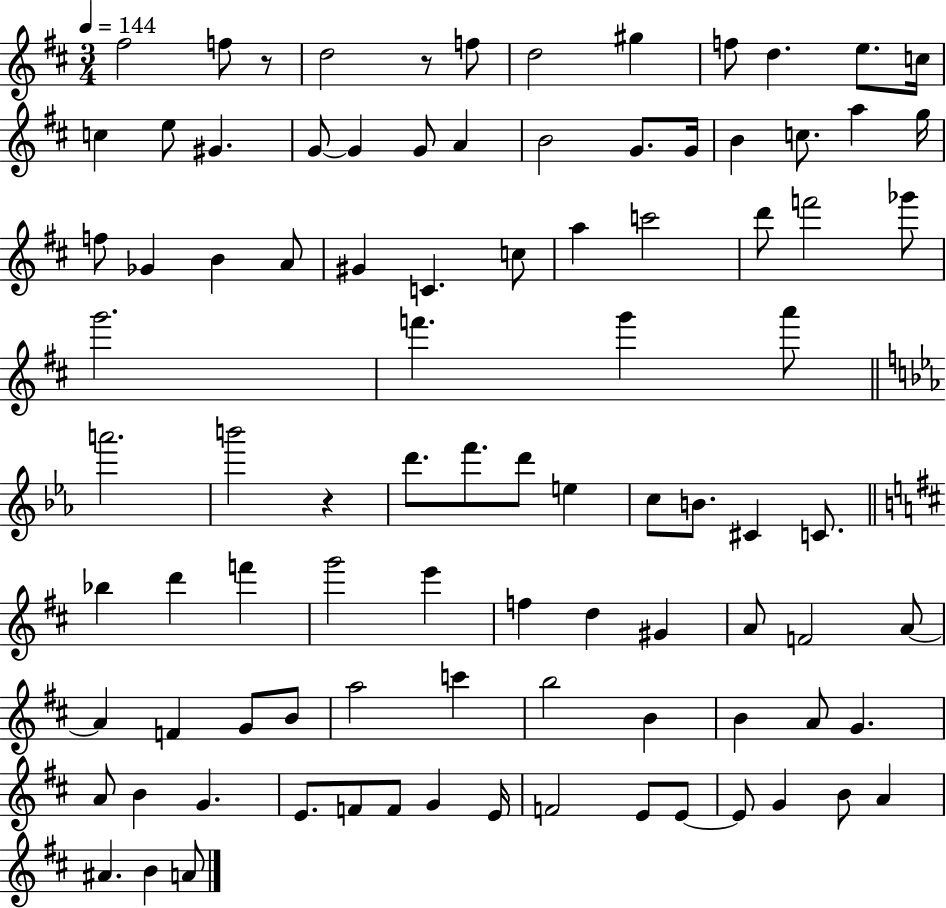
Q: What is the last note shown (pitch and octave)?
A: A4